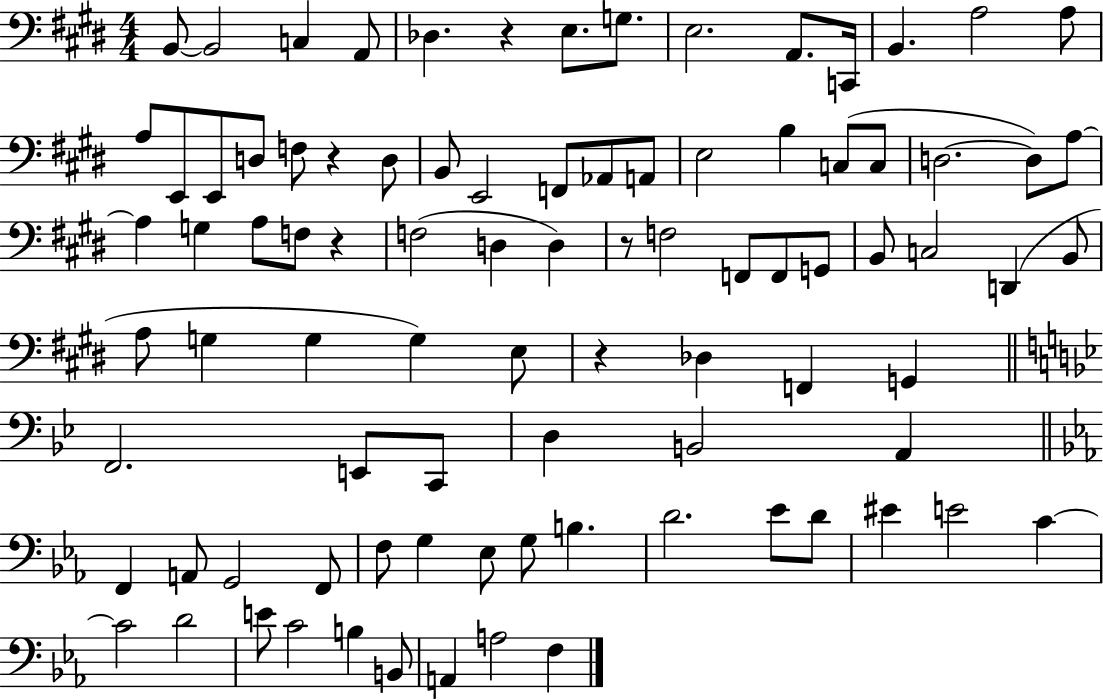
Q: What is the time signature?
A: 4/4